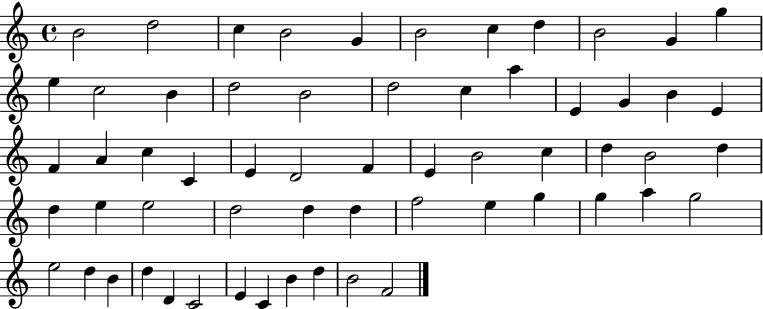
X:1
T:
M:C
L:1/8
K:C
B4 d4 | c2 B4 G2 | B4 c2 d2 | B4 G2 g2 |
e2 c4 B2 | d4 B4 | d4 c2 a2 | E2 G2 B2 E2 |
F2 A2 c2 C2 | E2 D4 F2 | E2 B4 c2 | d2 B4 d2 |
d2 e2 e4 | d4 d2 d2 | f4 e2 g2 | g2 a2 g4 |
e4 d2 B2 | d2 D2 C4 | E2 C2 B2 d2 | B4 F4 |]